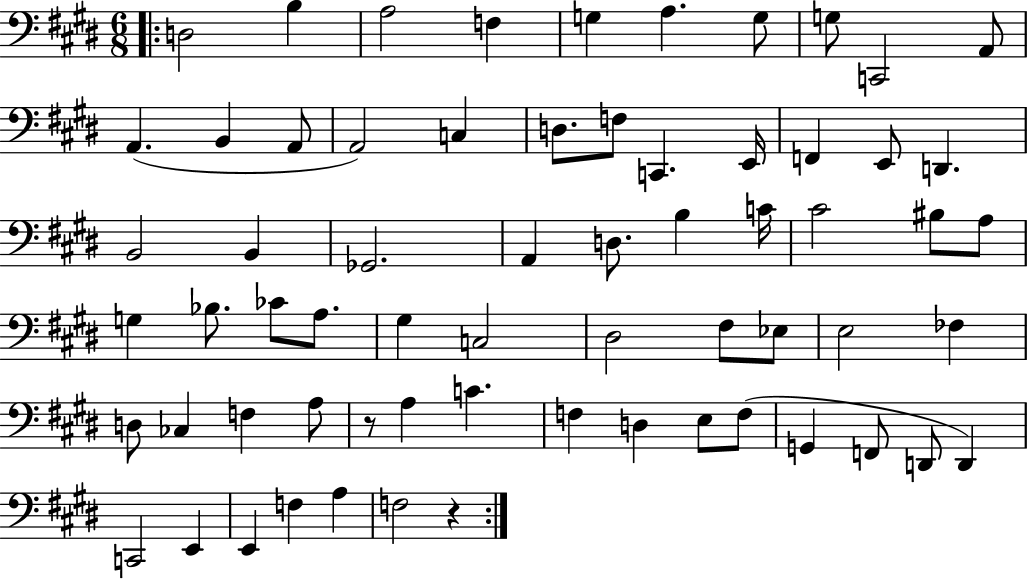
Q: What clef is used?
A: bass